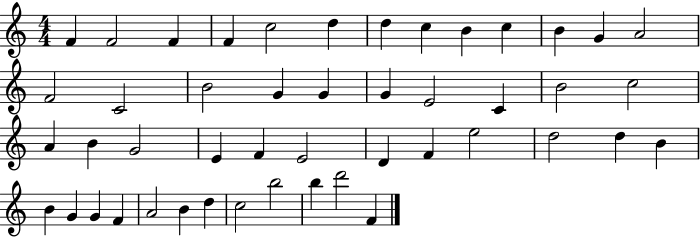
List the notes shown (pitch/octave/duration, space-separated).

F4/q F4/h F4/q F4/q C5/h D5/q D5/q C5/q B4/q C5/q B4/q G4/q A4/h F4/h C4/h B4/h G4/q G4/q G4/q E4/h C4/q B4/h C5/h A4/q B4/q G4/h E4/q F4/q E4/h D4/q F4/q E5/h D5/h D5/q B4/q B4/q G4/q G4/q F4/q A4/h B4/q D5/q C5/h B5/h B5/q D6/h F4/q